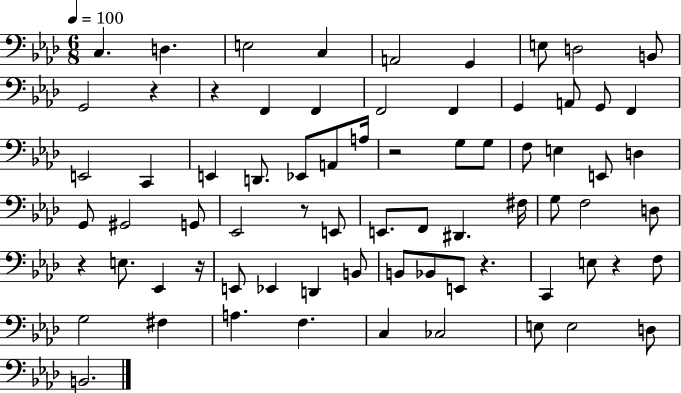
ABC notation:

X:1
T:
M:6/8
L:1/8
Q:1/4=100
K:Ab clef=bass
C,3 =D,3 | =E,4 C,2 | =A,,4 G,,2 | =E, =D,4 =B,, |
G,,4 z2 | z2 F,,2 F,,2 | F,,4 F,,2 | G,,2 =A,, G,, F,,2 |
=E,,4 C,,2 | =E,,2 =D,,3/2 _E,, =A,, =A,/2 | z4 G, G, | F, =E,2 =E,, =D,2 |
G,, ^G,,4 =G,, | E,,4 z =E,, | =E,,3/2 F,, ^D,,3 ^F,/2 | G, F,4 =D, |
z2 =E,3/2 _E,,2 z/2 | =E,, _E,,2 =D,,2 =B,, | =B,, _B,, =E,, z3 | C,,2 =E, z2 F, |
G,4 ^F,2 | =A,3 F,3 | C,2 _C,4 | =E, =E,4 =D, |
=B,,6 |]